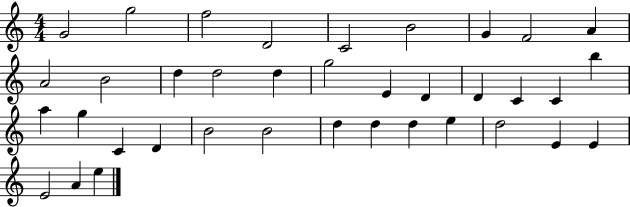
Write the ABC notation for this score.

X:1
T:
M:4/4
L:1/8
K:C
G4 g4 | f4 D4 | C4 B4 | G2 F4 A2 |
A4 B4 | d2 d4 d2 | g4 E2 D2 | D2 C2 C2 b2 |
a2 g2 C2 D2 | B4 B4 | d2 d2 d2 e2 | d4 E2 E2 |
E4 A2 e2 |]